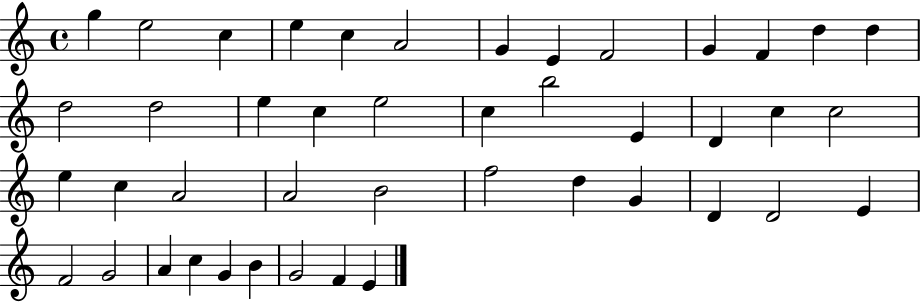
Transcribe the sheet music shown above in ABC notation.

X:1
T:
M:C
L:1/8
K:C
g2 e4 c2 | e2 c2 A4 | G2 E2 F4 | G2 F2 d2 d2 |
d4 d4 | e2 c2 e4 | c2 b4 E2 | D2 c2 c4 |
e2 c2 A4 | A4 B4 | f4 d2 G2 | D2 D4 E2 |
F4 G4 | A2 c2 G2 B2 | G4 F2 E2 |]